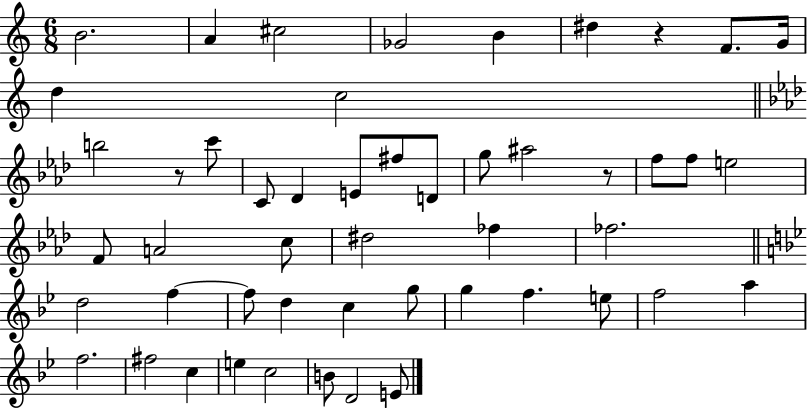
X:1
T:
M:6/8
L:1/8
K:C
B6 | A2 ^c4 | _G4 B2 | ^d2 z2 F3/2 G/2 |
d2 c4 ||
K:Fm
=b4 z c' | C D2 =E ^f =D | g ^a4 z | f f =e4 |
F =A4 c | ^d4 _f2 | _f6 ||
K:Gm
d4 f2- | f d2 c2 g | g2 f3 =e | f4 a2 |
f6 | ^f4 c2 | =e2 c4 | =B D4 =E |]